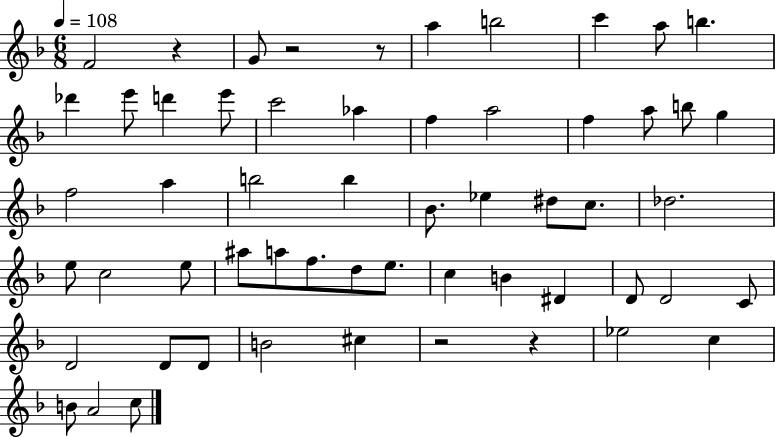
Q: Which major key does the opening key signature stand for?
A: F major